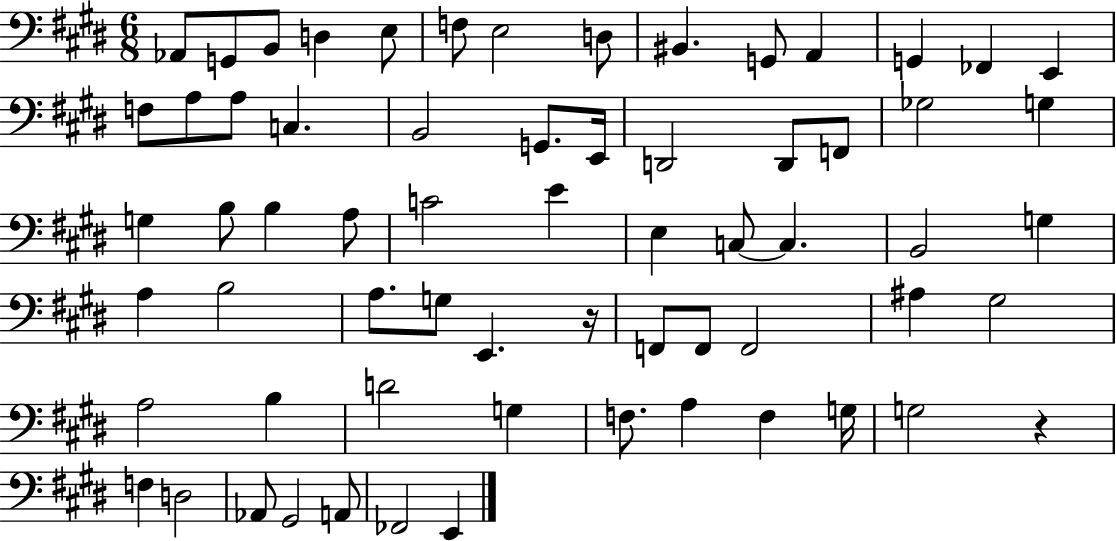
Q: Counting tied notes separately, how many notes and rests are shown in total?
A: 65